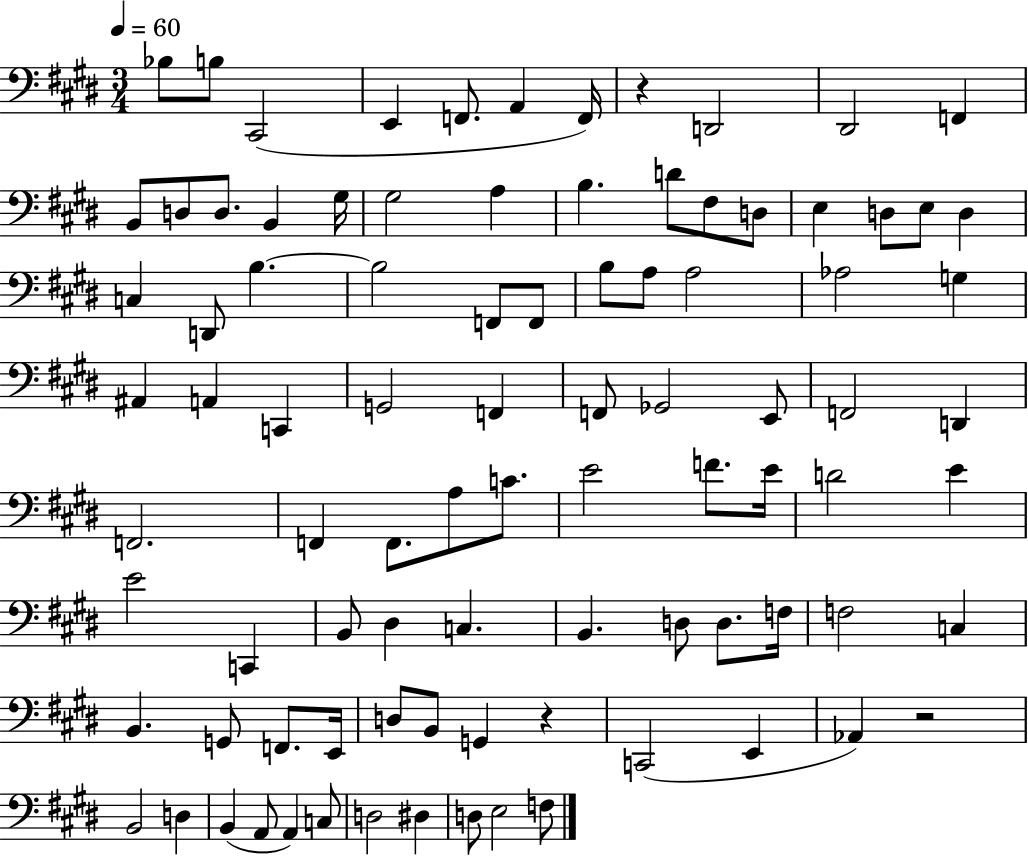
Bb3/e B3/e C#2/h E2/q F2/e. A2/q F2/s R/q D2/h D#2/h F2/q B2/e D3/e D3/e. B2/q G#3/s G#3/h A3/q B3/q. D4/e F#3/e D3/e E3/q D3/e E3/e D3/q C3/q D2/e B3/q. B3/h F2/e F2/e B3/e A3/e A3/h Ab3/h G3/q A#2/q A2/q C2/q G2/h F2/q F2/e Gb2/h E2/e F2/h D2/q F2/h. F2/q F2/e. A3/e C4/e. E4/h F4/e. E4/s D4/h E4/q E4/h C2/q B2/e D#3/q C3/q. B2/q. D3/e D3/e. F3/s F3/h C3/q B2/q. G2/e F2/e. E2/s D3/e B2/e G2/q R/q C2/h E2/q Ab2/q R/h B2/h D3/q B2/q A2/e A2/q C3/e D3/h D#3/q D3/e E3/h F3/e